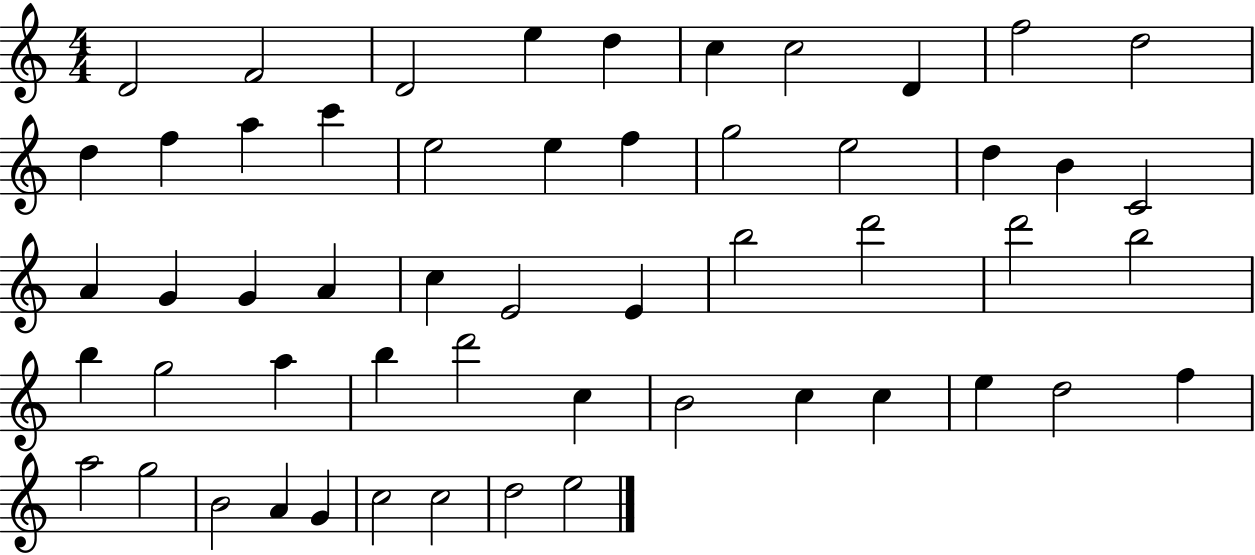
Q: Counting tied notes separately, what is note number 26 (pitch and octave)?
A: A4